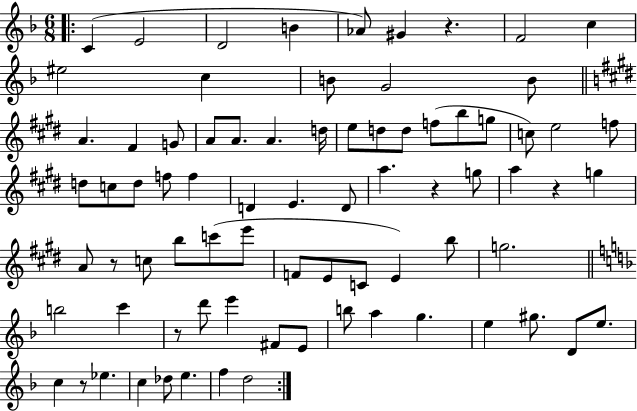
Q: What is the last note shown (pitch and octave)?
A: D5